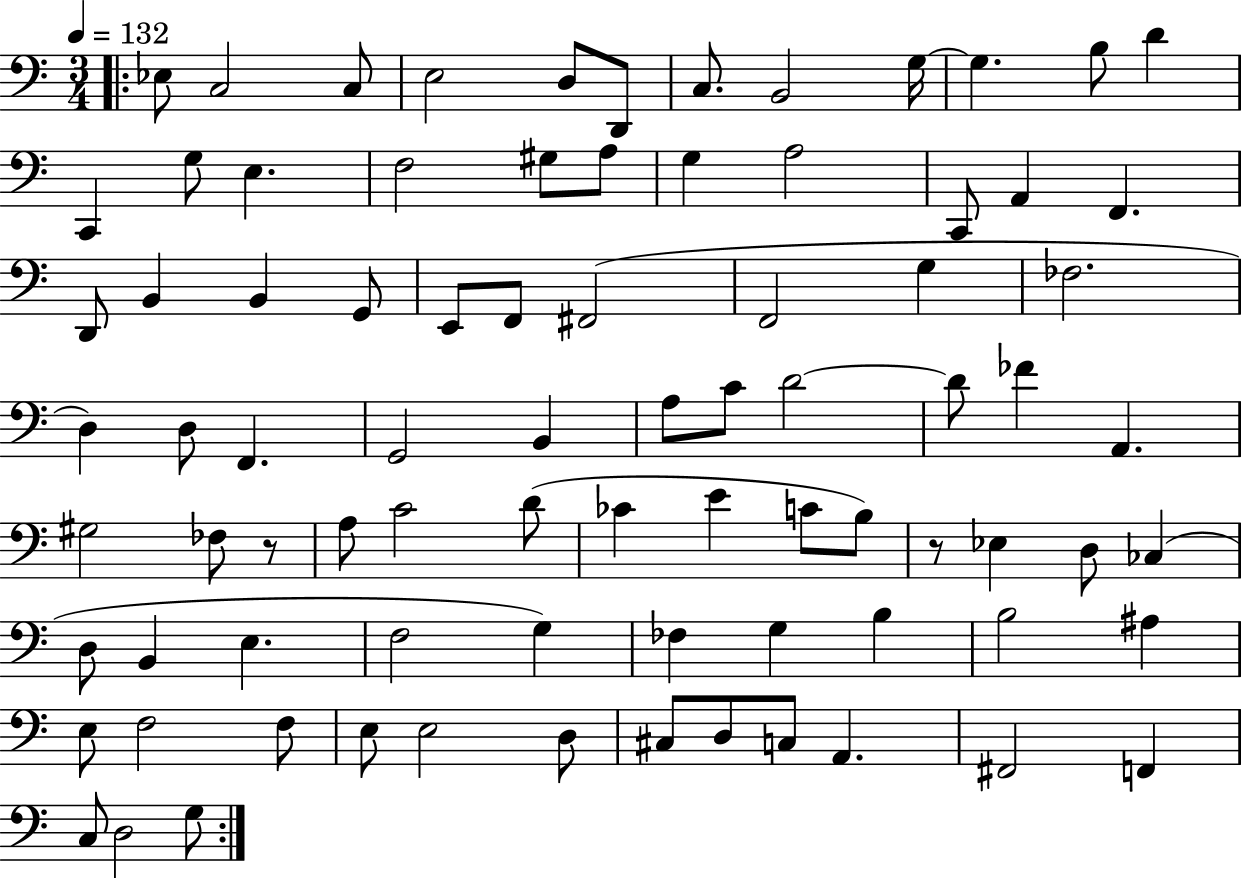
{
  \clef bass
  \numericTimeSignature
  \time 3/4
  \key c \major
  \tempo 4 = 132
  \repeat volta 2 { \bar ".|:" ees8 c2 c8 | e2 d8 d,8 | c8. b,2 g16~ | g4. b8 d'4 | \break c,4 g8 e4. | f2 gis8 a8 | g4 a2 | c,8 a,4 f,4. | \break d,8 b,4 b,4 g,8 | e,8 f,8 fis,2( | f,2 g4 | fes2. | \break d4) d8 f,4. | g,2 b,4 | a8 c'8 d'2~ | d'8 fes'4 a,4. | \break gis2 fes8 r8 | a8 c'2 d'8( | ces'4 e'4 c'8 b8) | r8 ees4 d8 ces4( | \break d8 b,4 e4. | f2 g4) | fes4 g4 b4 | b2 ais4 | \break e8 f2 f8 | e8 e2 d8 | cis8 d8 c8 a,4. | fis,2 f,4 | \break c8 d2 g8 | }
}